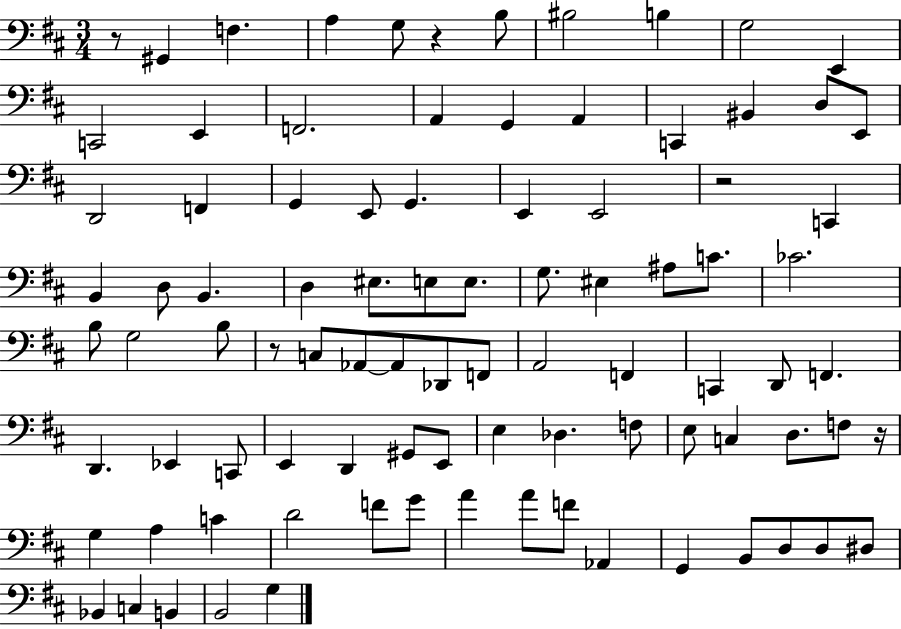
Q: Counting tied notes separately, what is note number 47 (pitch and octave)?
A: F2